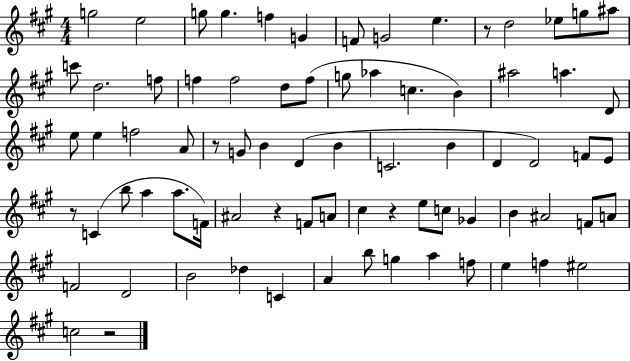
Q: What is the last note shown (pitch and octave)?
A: C5